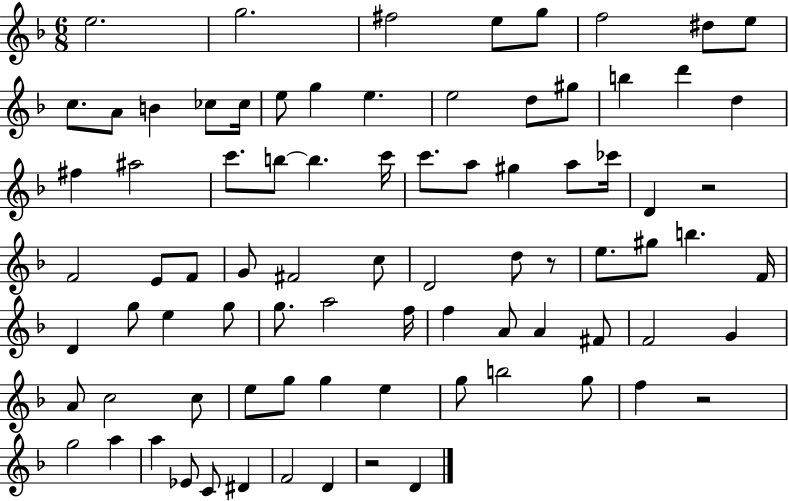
{
  \clef treble
  \numericTimeSignature
  \time 6/8
  \key f \major
  e''2. | g''2. | fis''2 e''8 g''8 | f''2 dis''8 e''8 | \break c''8. a'8 b'4 ces''8 ces''16 | e''8 g''4 e''4. | e''2 d''8 gis''8 | b''4 d'''4 d''4 | \break fis''4 ais''2 | c'''8. b''8~ b''4. c'''16 | c'''8. a''8 gis''4 a''8 ces'''16 | d'4 r2 | \break f'2 e'8 f'8 | g'8 fis'2 c''8 | d'2 d''8 r8 | e''8. gis''8 b''4. f'16 | \break d'4 g''8 e''4 g''8 | g''8. a''2 f''16 | f''4 a'8 a'4 fis'8 | f'2 g'4 | \break a'8 c''2 c''8 | e''8 g''8 g''4 e''4 | g''8 b''2 g''8 | f''4 r2 | \break g''2 a''4 | a''4 ees'8 c'8 dis'4 | f'2 d'4 | r2 d'4 | \break \bar "|."
}